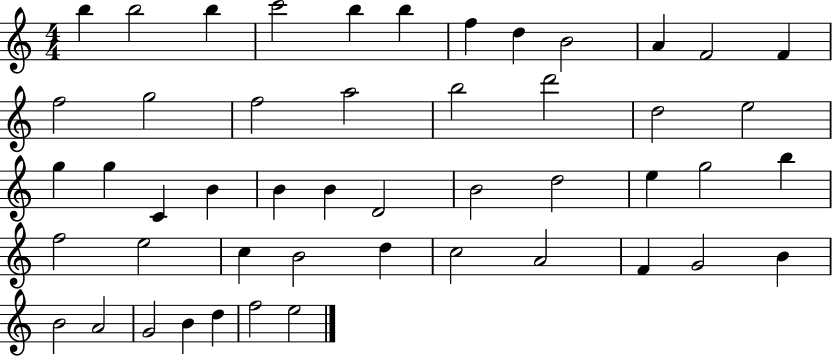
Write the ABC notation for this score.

X:1
T:
M:4/4
L:1/8
K:C
b2 b4 b2 | c'4 b2 b2 | f2 d2 B4 | A2 F4 F2 |
f4 g4 | f4 a4 | b4 d'4 | d4 e4 |
g2 g2 C2 B2 | B2 B2 D4 | B4 d4 | e2 g4 b2 |
f4 e4 | c2 B4 d2 | c4 A4 | F2 G4 B2 |
B4 A4 | G4 B2 d2 | f4 e4 |]